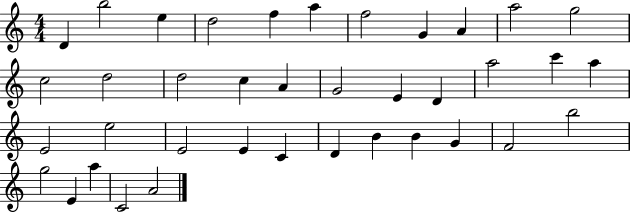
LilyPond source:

{
  \clef treble
  \numericTimeSignature
  \time 4/4
  \key c \major
  d'4 b''2 e''4 | d''2 f''4 a''4 | f''2 g'4 a'4 | a''2 g''2 | \break c''2 d''2 | d''2 c''4 a'4 | g'2 e'4 d'4 | a''2 c'''4 a''4 | \break e'2 e''2 | e'2 e'4 c'4 | d'4 b'4 b'4 g'4 | f'2 b''2 | \break g''2 e'4 a''4 | c'2 a'2 | \bar "|."
}